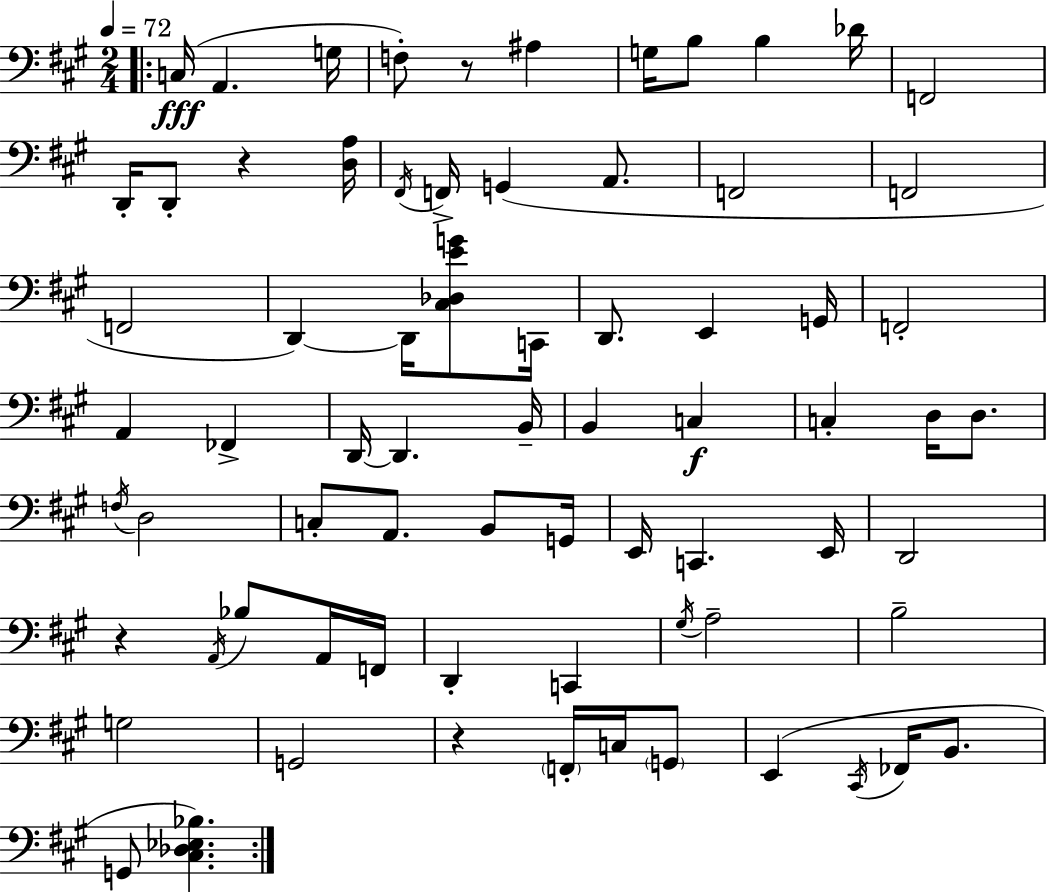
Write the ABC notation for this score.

X:1
T:
M:2/4
L:1/8
Q:1/4=72
K:A clef=bass
|: (!fff!=C,/2 A,,3 =G,/2 | .=F,) z ^A,2 | =G,/2 B, B,2 _D/2 | =F,,4 |
.D,,/2 .D,, z2 [D,A,]/2 | {/F,,/2} !accent!=F,,/2 (=G,,2 A,,3/2 | =F,,4 | =F,,4 |
=F,,4 | D,,2-) D,,/2 [C,_D,E=G] =C,,/2 | D,,3/2 E,,2 =G,,/2 | .=F,,4 |
A,,2 !accent!_F,,2 | D,,/2- D,,3 !tenuto!B,,/2 | B,,2 !f!=C,2 | .=C,2 D,/2 D,3/2 |
{/=F,/2} D,4 | .=C, A,,3/2 B,, =G,,/2 | E,,/2 =C,,3 E,,/2 | D,,4 |
z2 {/A,,/2} _B, A,,/2 =F,,/2 | .D,,2 =C,,2 | {/G,/2} !tenuto!A,4 | !tenuto!B,4 |
=G,4 | =G,,4 | z2 .=F,,/2 =C,/2 =G,, | (E,,2 {/C,,/2} _F,,/2 B,,3/2 |
=G,, [C,_D,_E,_B,]3) :|